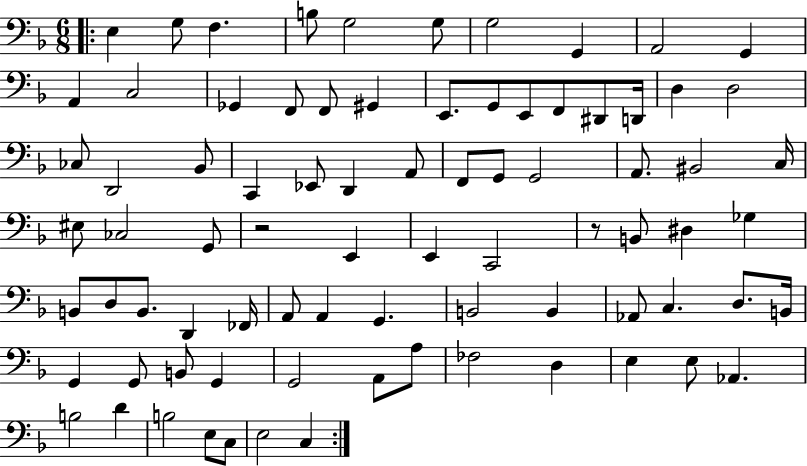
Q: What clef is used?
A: bass